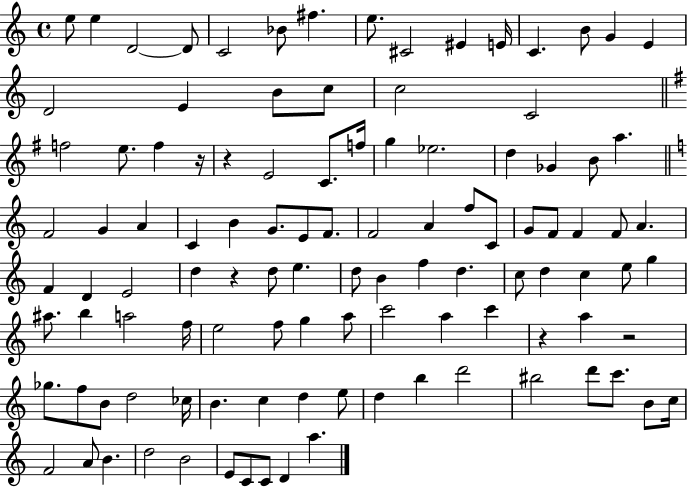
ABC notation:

X:1
T:
M:C
L:1/8
K:C
e e2 D4- D | C4 _B ^f3 | e3/2 ^C4 ^E2 =E/2 | C3 B G2 E2 |
D4 E2 B c | c4 C4 ||
K:G
=f4 e3/2 =f2 z/2 | z2 E4 C3/2 =f/2 | g2 _e6 | d2 _G2 B a3 ||
K:C
F4 G2 A2 | C2 B2 G3/2 E F3/2 | F4 A2 f C | G F F2 F A3 |
F2 D2 E4 | d2 z2 d e3 | d B2 f2 d3 | c d2 c2 e g2 |
^a3/2 b2 =a4 f/2 | e4 f g2 a | c'4 a2 c'2 | z2 a2 z4 |
_g3/2 f B d4 _c/2 | B3 c2 d2 e | d2 b2 d'4 | ^b4 d' c'3/2 =B c/2 |
F4 A B3 | d4 B4 | E C C D2 a3 |]